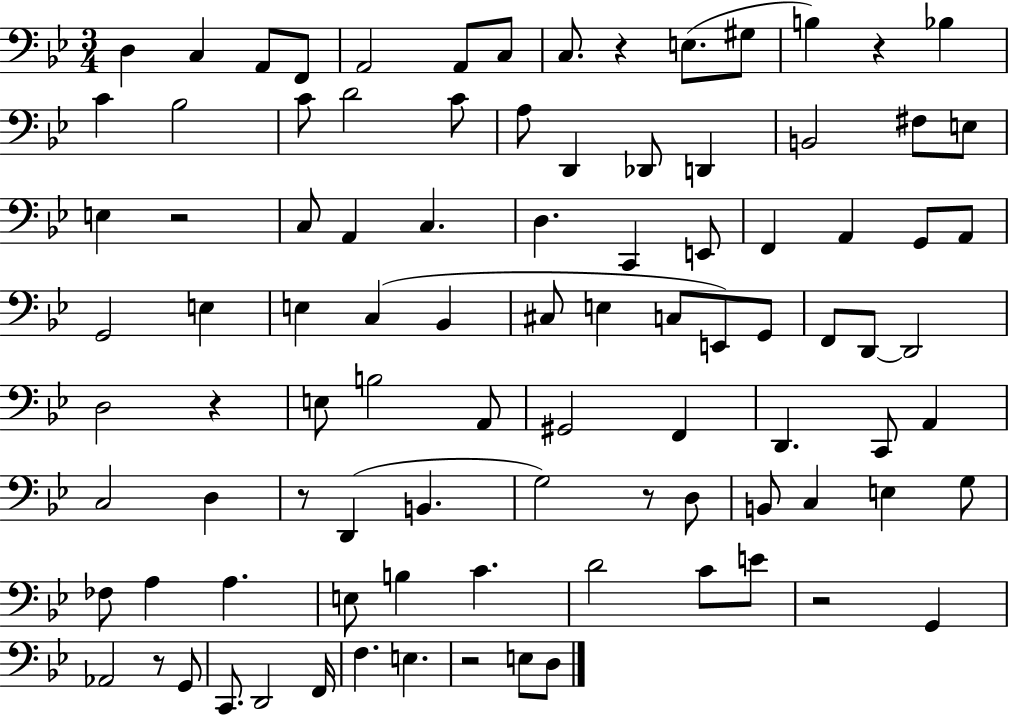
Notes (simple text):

D3/q C3/q A2/e F2/e A2/h A2/e C3/e C3/e. R/q E3/e. G#3/e B3/q R/q Bb3/q C4/q Bb3/h C4/e D4/h C4/e A3/e D2/q Db2/e D2/q B2/h F#3/e E3/e E3/q R/h C3/e A2/q C3/q. D3/q. C2/q E2/e F2/q A2/q G2/e A2/e G2/h E3/q E3/q C3/q Bb2/q C#3/e E3/q C3/e E2/e G2/e F2/e D2/e D2/h D3/h R/q E3/e B3/h A2/e G#2/h F2/q D2/q. C2/e A2/q C3/h D3/q R/e D2/q B2/q. G3/h R/e D3/e B2/e C3/q E3/q G3/e Fb3/e A3/q A3/q. E3/e B3/q C4/q. D4/h C4/e E4/e R/h G2/q Ab2/h R/e G2/e C2/e. D2/h F2/s F3/q. E3/q. R/h E3/e D3/e